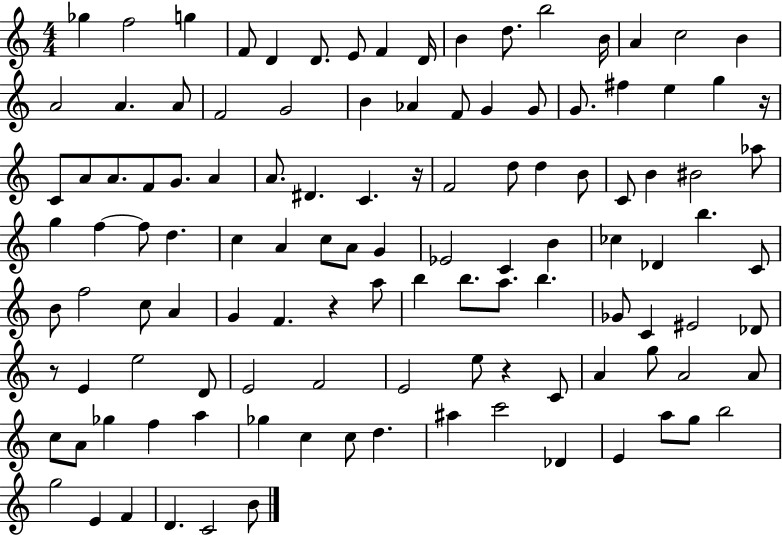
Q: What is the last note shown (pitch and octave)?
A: B4